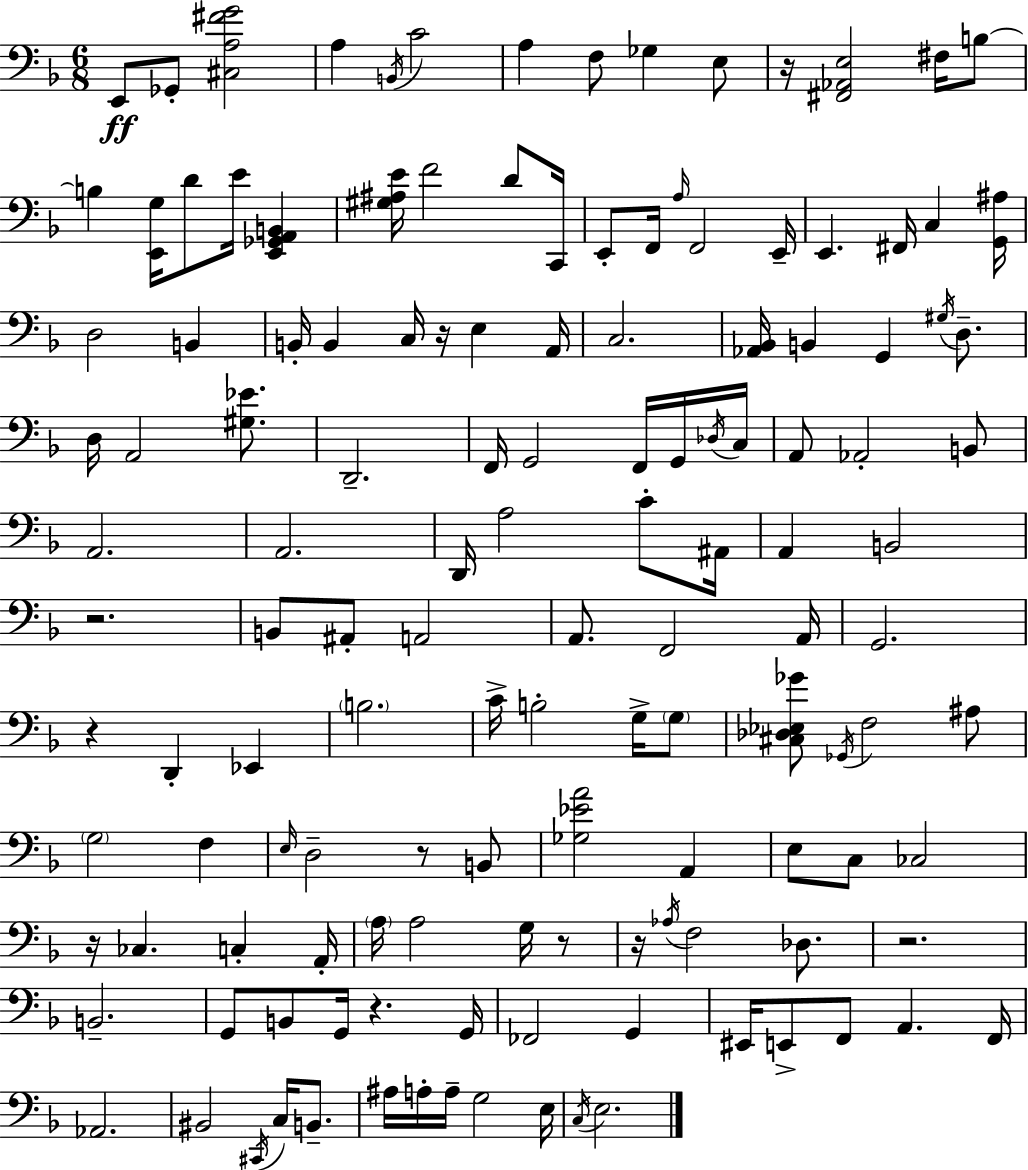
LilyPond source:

{
  \clef bass
  \numericTimeSignature
  \time 6/8
  \key d \minor
  e,8\ff ges,8-. <cis a fis' g'>2 | a4 \acciaccatura { b,16 } c'2 | a4 f8 ges4 e8 | r16 <fis, aes, e>2 fis16 b8~ | \break b4 <e, g>16 d'8 e'16 <e, ges, a, b,>4 | <gis ais e'>16 f'2 d'8 c,16 | e,8-. f,16 \grace { a16 } f,2 e,16-- | e,4. fis,16 c4 <g, ais>16 | \break d2 b,4 | b,16-. b,4 c16 r16 e4 a,16 | c2. | <aes, bes,>16 b,4 g,4 \acciaccatura { gis16 } d8.-- | \break d16 a,2 <gis ees'>8. | d,2.-- | f,16 g,2 f,16 g,16 \acciaccatura { des16 } c16 | a,8 aes,2-. b,8 | \break a,2. | a,2. | d,16 a2 c'8-. ais,16 | a,4 b,2 | \break r2. | b,8 ais,8-. a,2 | a,8. f,2 a,16 | g,2. | \break r4 d,4-. ees,4 | \parenthesize b2. | c'16-> b2-. g16-> \parenthesize g8 | <cis des ees ges'>8 \acciaccatura { ges,16 } f2 ais8 | \break \parenthesize g2 f4 | \grace { e16 } d2-- r8 b,8 | <ges ees' a'>2 a,4 | e8 c8 ces2 | \break r16 ces4. c4-. a,16-. | \parenthesize a16 a2 g16 r8 | r16 \acciaccatura { aes16 } f2 des8. | r2. | \break b,2.-- | g,8 b,8 g,16 r4. g,16 | fes,2 g,4 | eis,16 e,8-> f,8 a,4. f,16 | \break aes,2. | bis,2 \acciaccatura { cis,16 } c16 b,8.-- | ais16 a16-. a16-- g2 e16 | \acciaccatura { c16 } e2. | \break \bar "|."
}